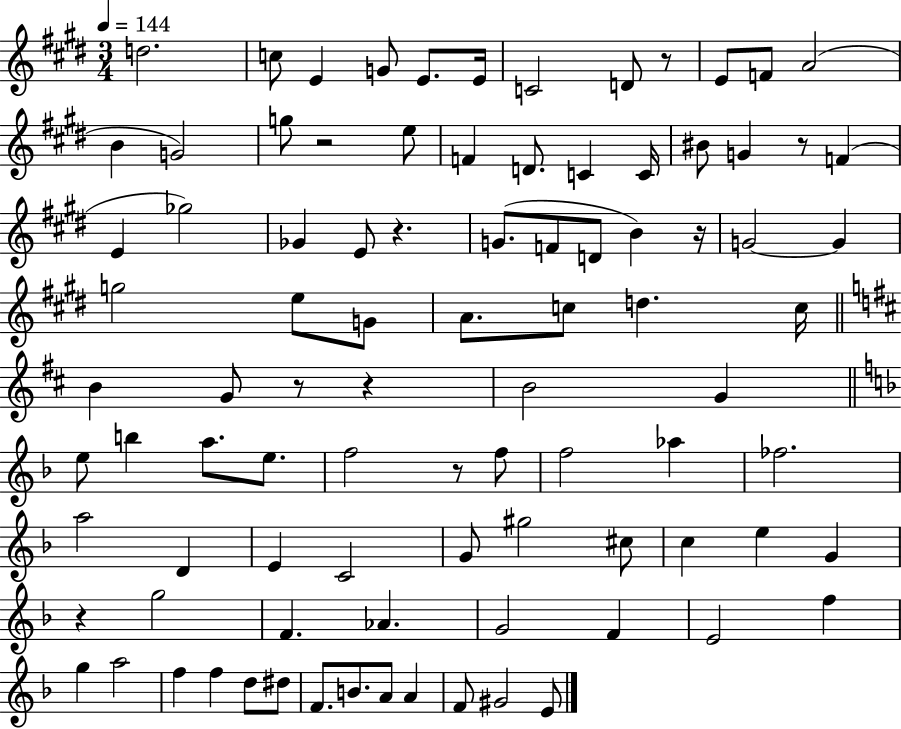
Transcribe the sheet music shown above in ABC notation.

X:1
T:
M:3/4
L:1/8
Q:1/4=144
K:E
=d6 | =c E2 =G E3/2 E/2 | =C4 =D z | E =F (A4 |
B2 =G4) | =g z4 e | =F2 =D3/2 =C2 =C/2 | ^B =G2 z (=F2 |
E2 _g4) | _G2 E z3 | (=G3/2 =F =D B2) z/2 | =G4- =G2 |
=g4 e =G | A3/2 =c =d3 =c/2 ||
K:D
B2 G z z2 | B4 G2 ||
K:F
e =b2 a3/2 e3/2 | f4 z f | f4 _a2 | _f6 |
a4 D2 | E2 C4 | G ^g4 ^c | c2 e2 G2 |
z2 g4 | F3 _A3 | G4 F2 | E4 f2 |
g2 a4 | f2 f2 d ^d | F3/2 =B3/2 A A2 | F ^G4 E |]